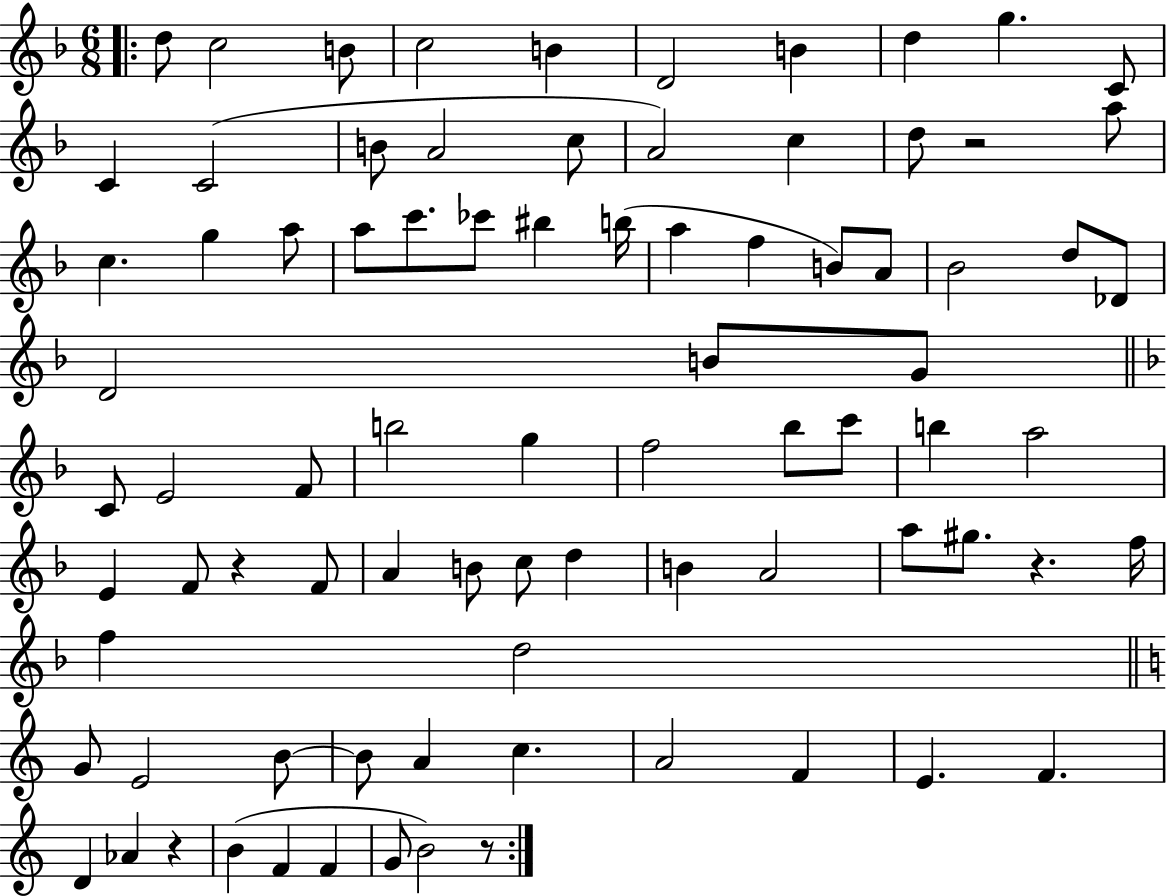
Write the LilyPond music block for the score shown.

{
  \clef treble
  \numericTimeSignature
  \time 6/8
  \key f \major
  \repeat volta 2 { \bar ".|:" d''8 c''2 b'8 | c''2 b'4 | d'2 b'4 | d''4 g''4. c'8 | \break c'4 c'2( | b'8 a'2 c''8 | a'2) c''4 | d''8 r2 a''8 | \break c''4. g''4 a''8 | a''8 c'''8. ces'''8 bis''4 b''16( | a''4 f''4 b'8) a'8 | bes'2 d''8 des'8 | \break d'2 b'8 g'8 | \bar "||" \break \key f \major c'8 e'2 f'8 | b''2 g''4 | f''2 bes''8 c'''8 | b''4 a''2 | \break e'4 f'8 r4 f'8 | a'4 b'8 c''8 d''4 | b'4 a'2 | a''8 gis''8. r4. f''16 | \break f''4 d''2 | \bar "||" \break \key c \major g'8 e'2 b'8~ | b'8 a'4 c''4. | a'2 f'4 | e'4. f'4. | \break d'4 aes'4 r4 | b'4( f'4 f'4 | g'8 b'2) r8 | }
}